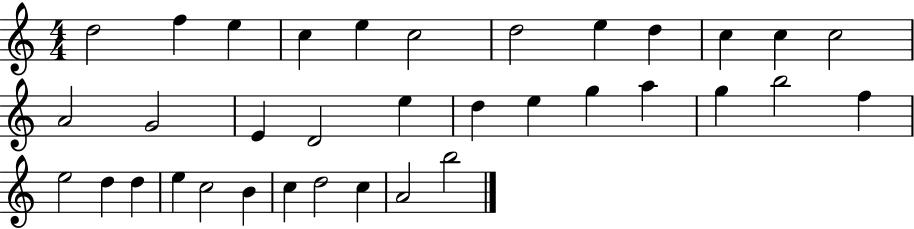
X:1
T:
M:4/4
L:1/8
K:C
d4 f2 e2 | c2 e2 c4 | d4 e2 d2 | c2 c2 c4 |
A4 G4 | E2 D4 e2 | d2 e2 g2 a2 | g2 b4 f2 |
e4 d2 d2 | e2 c4 B2 | c2 d4 c2 | A4 b4 |]